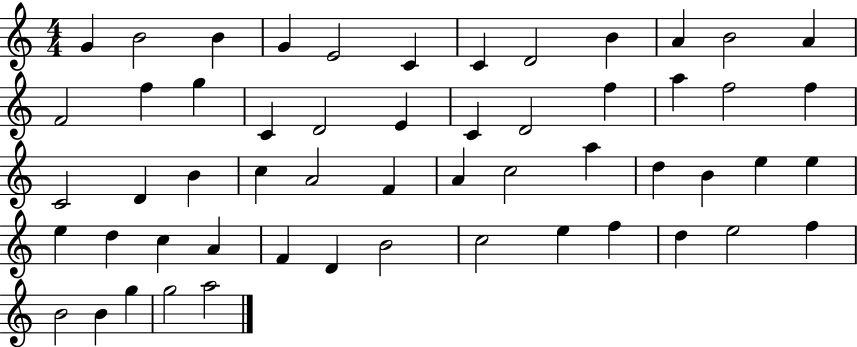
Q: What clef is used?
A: treble